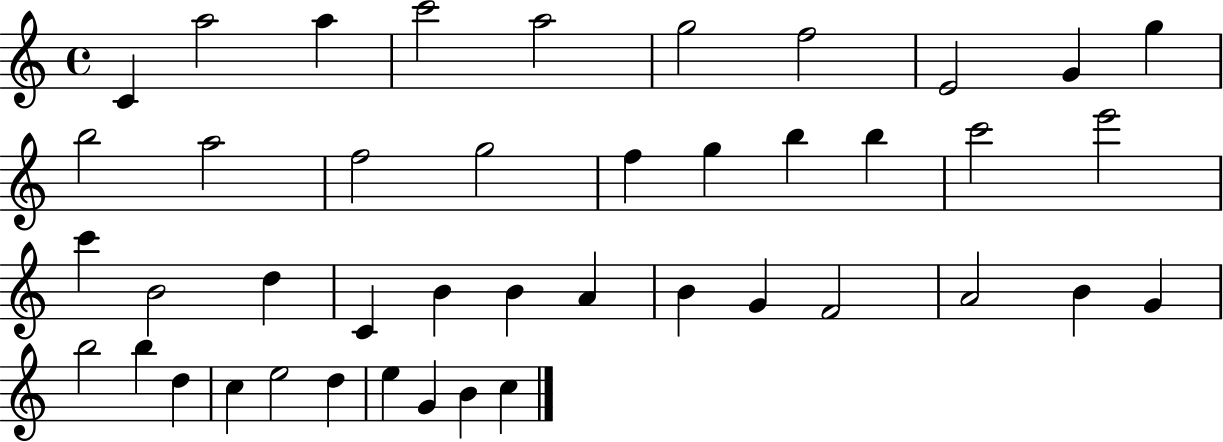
C4/q A5/h A5/q C6/h A5/h G5/h F5/h E4/h G4/q G5/q B5/h A5/h F5/h G5/h F5/q G5/q B5/q B5/q C6/h E6/h C6/q B4/h D5/q C4/q B4/q B4/q A4/q B4/q G4/q F4/h A4/h B4/q G4/q B5/h B5/q D5/q C5/q E5/h D5/q E5/q G4/q B4/q C5/q